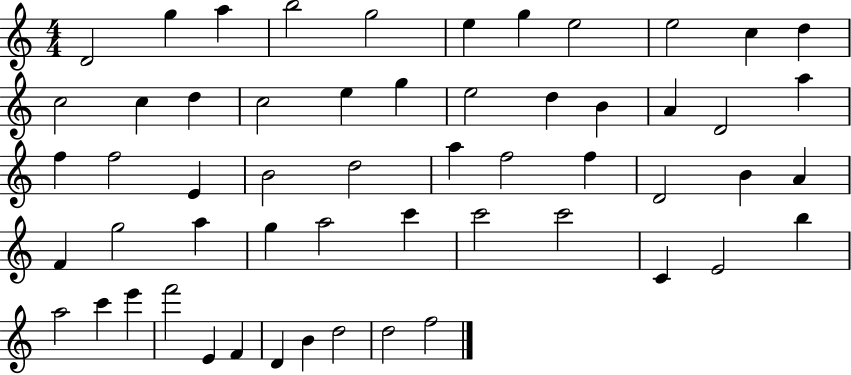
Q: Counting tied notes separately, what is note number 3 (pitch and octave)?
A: A5